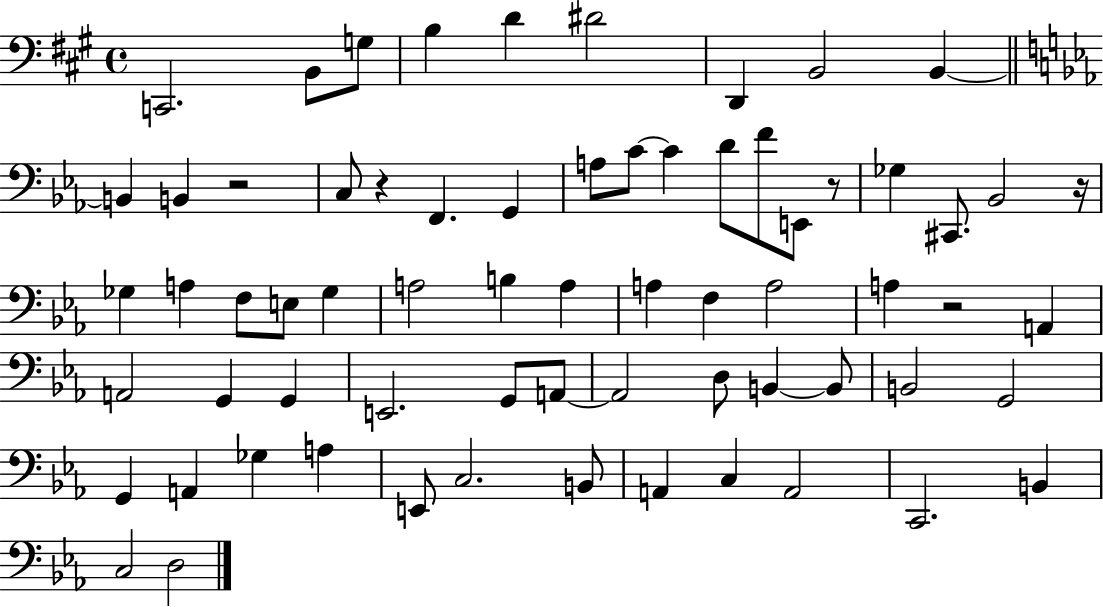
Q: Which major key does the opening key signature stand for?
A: A major